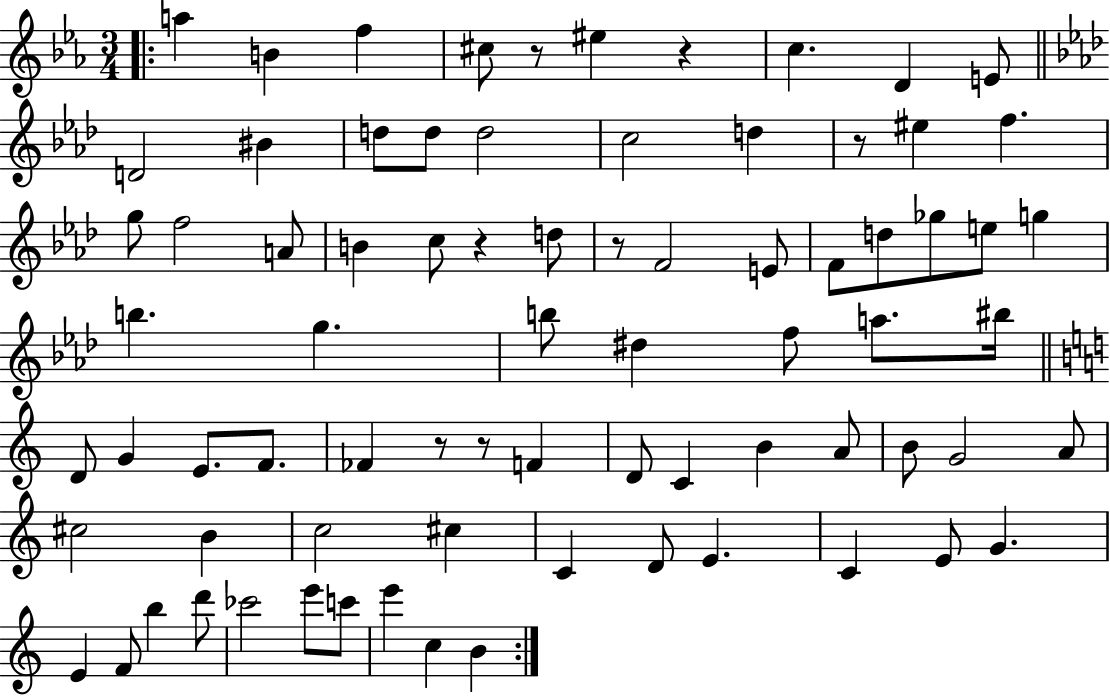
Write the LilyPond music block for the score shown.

{
  \clef treble
  \numericTimeSignature
  \time 3/4
  \key ees \major
  \repeat volta 2 { \bar ".|:" a''4 b'4 f''4 | cis''8 r8 eis''4 r4 | c''4. d'4 e'8 | \bar "||" \break \key f \minor d'2 bis'4 | d''8 d''8 d''2 | c''2 d''4 | r8 eis''4 f''4. | \break g''8 f''2 a'8 | b'4 c''8 r4 d''8 | r8 f'2 e'8 | f'8 d''8 ges''8 e''8 g''4 | \break b''4. g''4. | b''8 dis''4 f''8 a''8. bis''16 | \bar "||" \break \key c \major d'8 g'4 e'8. f'8. | fes'4 r8 r8 f'4 | d'8 c'4 b'4 a'8 | b'8 g'2 a'8 | \break cis''2 b'4 | c''2 cis''4 | c'4 d'8 e'4. | c'4 e'8 g'4. | \break e'4 f'8 b''4 d'''8 | ces'''2 e'''8 c'''8 | e'''4 c''4 b'4 | }
}